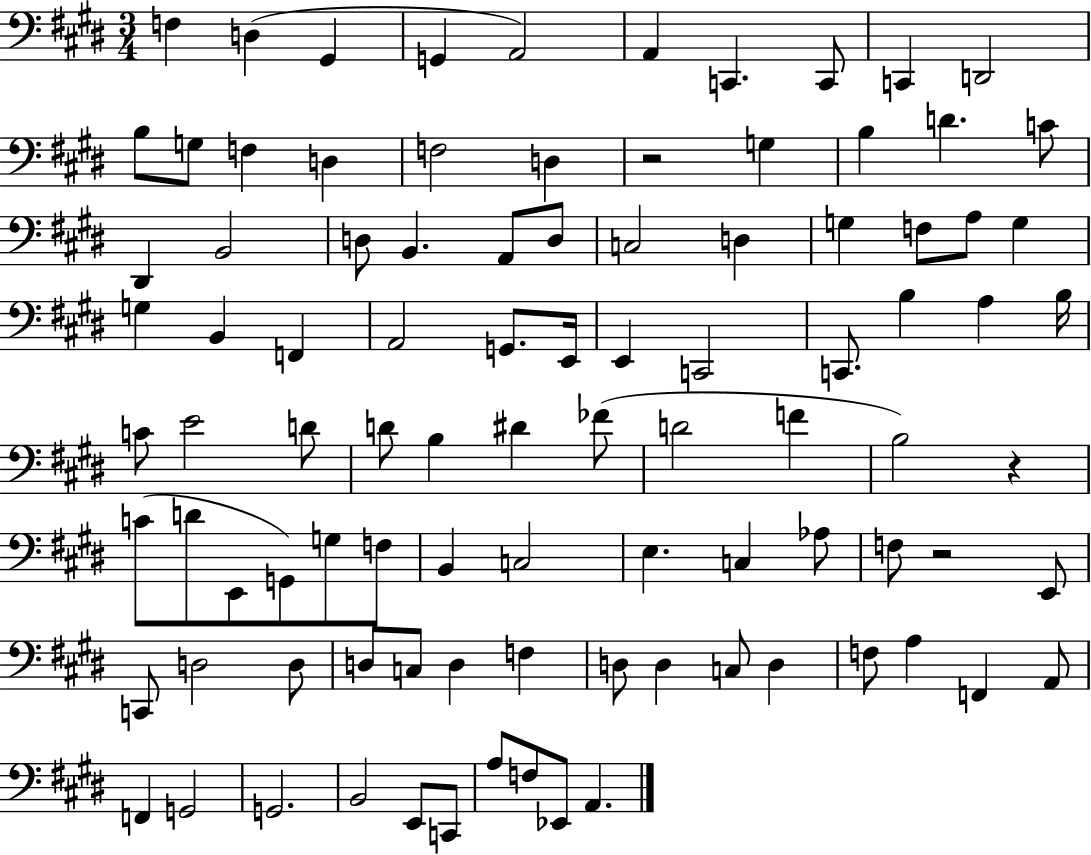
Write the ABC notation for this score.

X:1
T:
M:3/4
L:1/8
K:E clef=bass
=F,2 (=D,2 G,,2 | =G,,2 A,,4) | A,,2 =C,,3 =C,, | =C,,2 =D,,4 |
B, =G, =F,2 =D,2 | =F,4 =D,2 | z4 =G,2 | B,2 =D3 =C |
D,,2 B,,4 | =D, B,,3 A,, =D, | =C,4 =D,2 | =G,2 =F, A, =G,2 |
=G,2 B,,2 =F,,2 | A,,4 =G,,3/2 E,,/2 | E,,2 =C,,4 | =C,,3/2 B,2 A,2 B,/2 |
=C E4 =D | =D B,2 ^D2 (_F | =D4 =F2 | B,4) z2 |
(=C =D E,, =G,,) =G, =F, | B,,2 =C,4 | E,3 =C,2 _A, | =F, z4 E,, |
=C,, =D,4 =D, | =D, =C, =D,2 =F,2 | =D, =D,2 =C, =D,2 | =F, A,2 =F,,2 A,, |
=F,,2 =G,,4 | =G,,6 | B,,4 E,, =C,, | A, =F, _E,, A,,3 |]